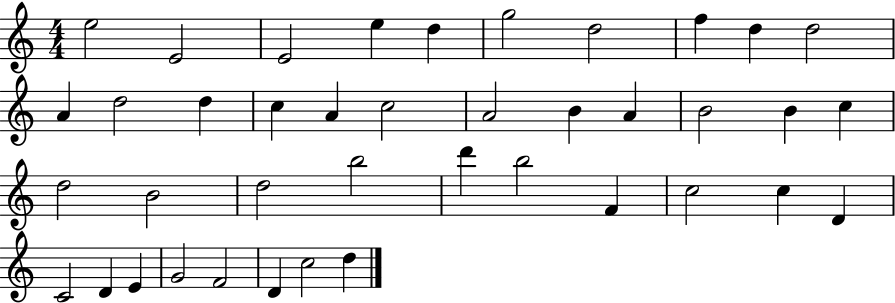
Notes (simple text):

E5/h E4/h E4/h E5/q D5/q G5/h D5/h F5/q D5/q D5/h A4/q D5/h D5/q C5/q A4/q C5/h A4/h B4/q A4/q B4/h B4/q C5/q D5/h B4/h D5/h B5/h D6/q B5/h F4/q C5/h C5/q D4/q C4/h D4/q E4/q G4/h F4/h D4/q C5/h D5/q